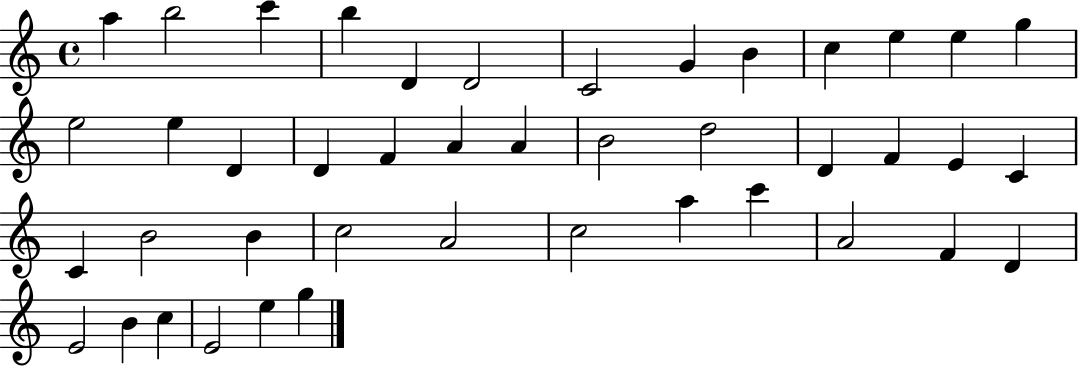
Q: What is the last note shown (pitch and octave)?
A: G5